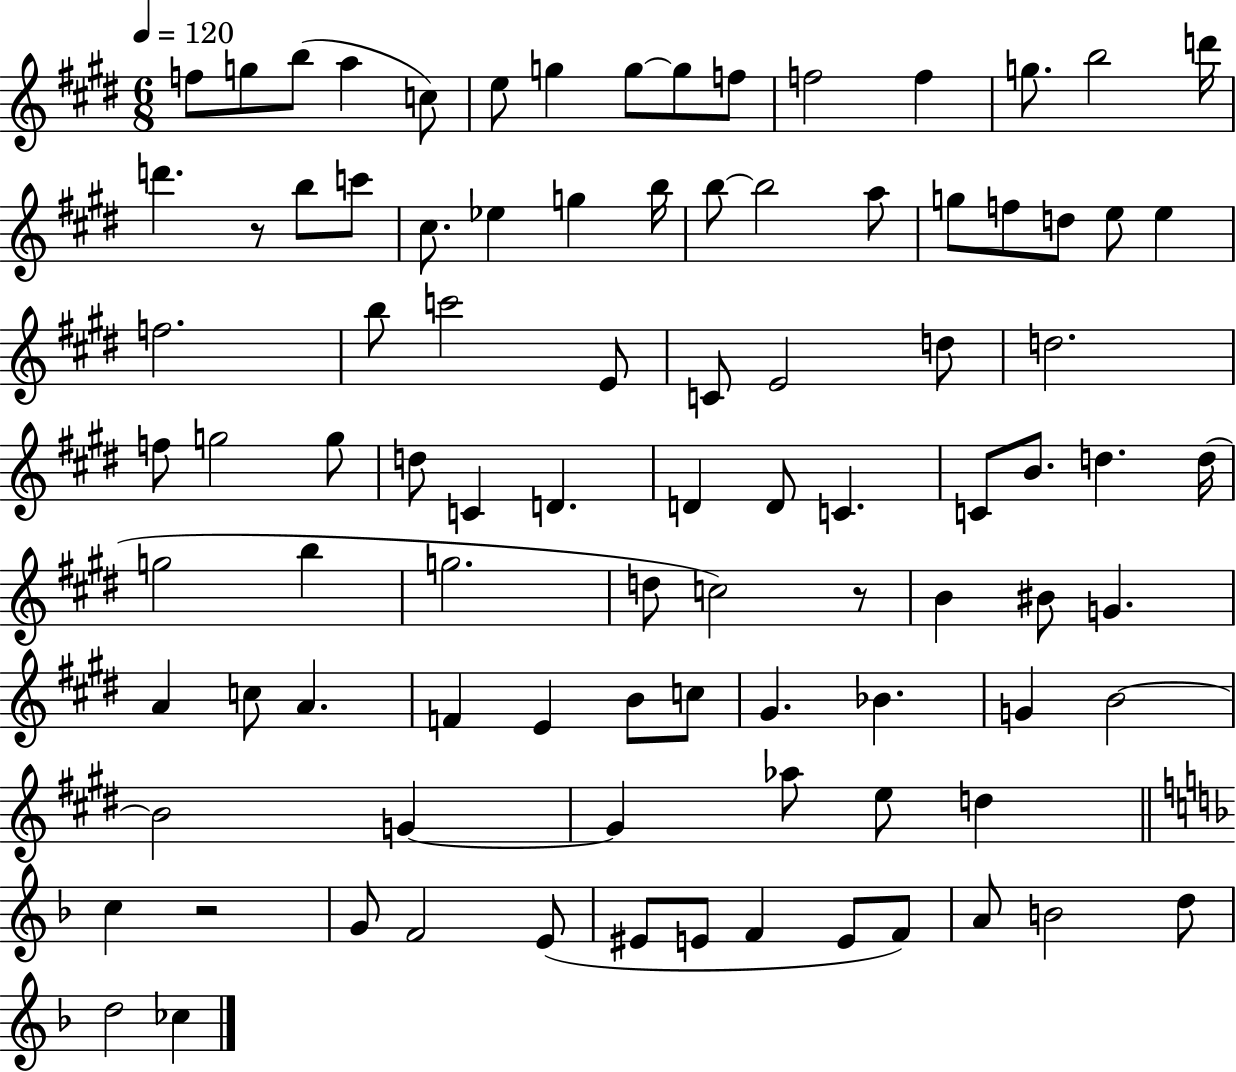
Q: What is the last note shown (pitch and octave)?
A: Cb5